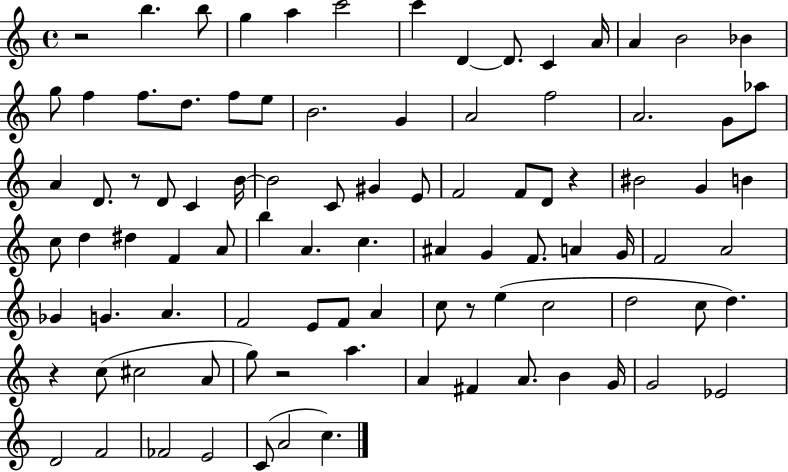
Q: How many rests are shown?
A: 6